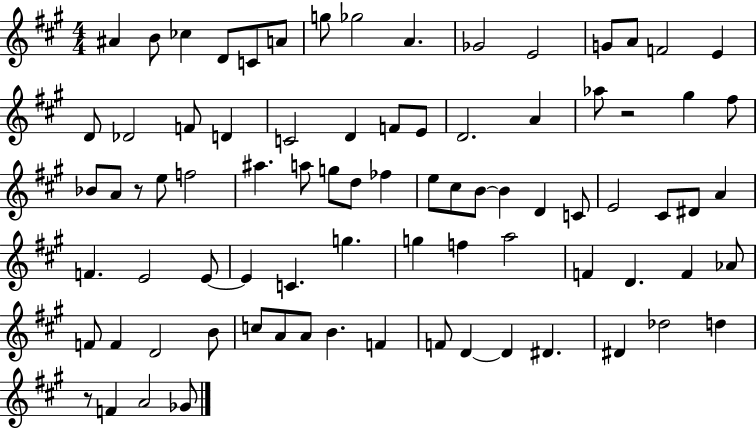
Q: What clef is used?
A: treble